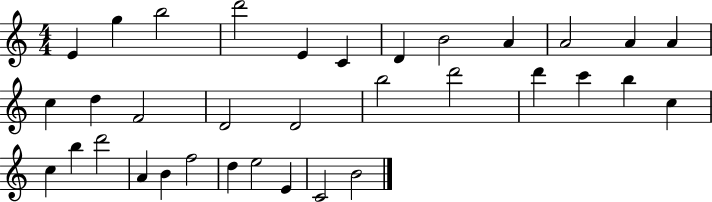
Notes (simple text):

E4/q G5/q B5/h D6/h E4/q C4/q D4/q B4/h A4/q A4/h A4/q A4/q C5/q D5/q F4/h D4/h D4/h B5/h D6/h D6/q C6/q B5/q C5/q C5/q B5/q D6/h A4/q B4/q F5/h D5/q E5/h E4/q C4/h B4/h